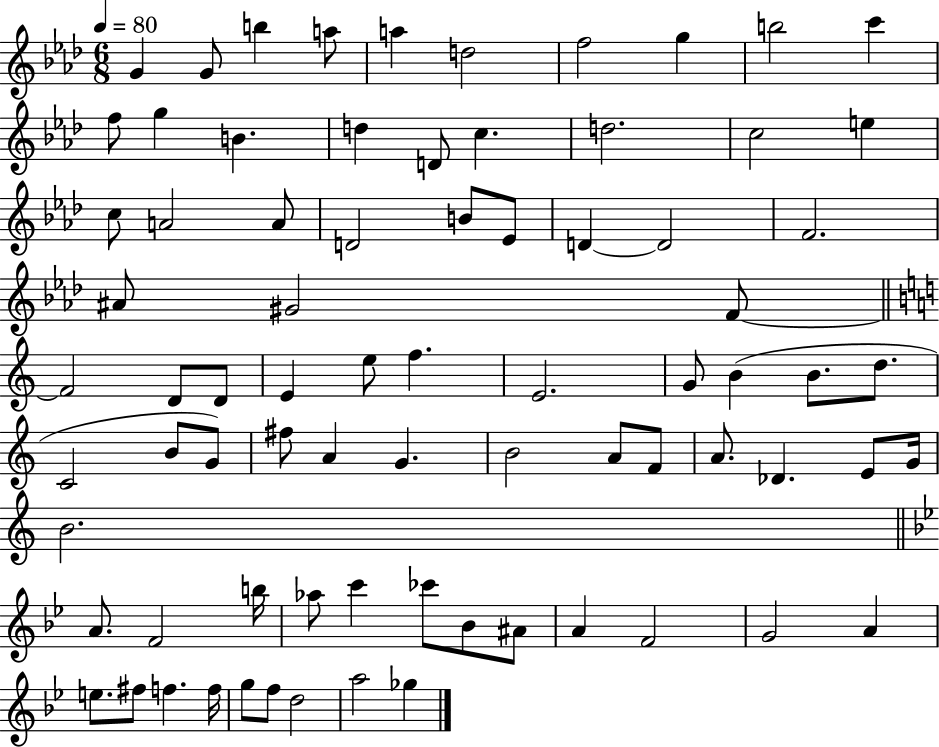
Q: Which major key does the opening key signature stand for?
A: Ab major